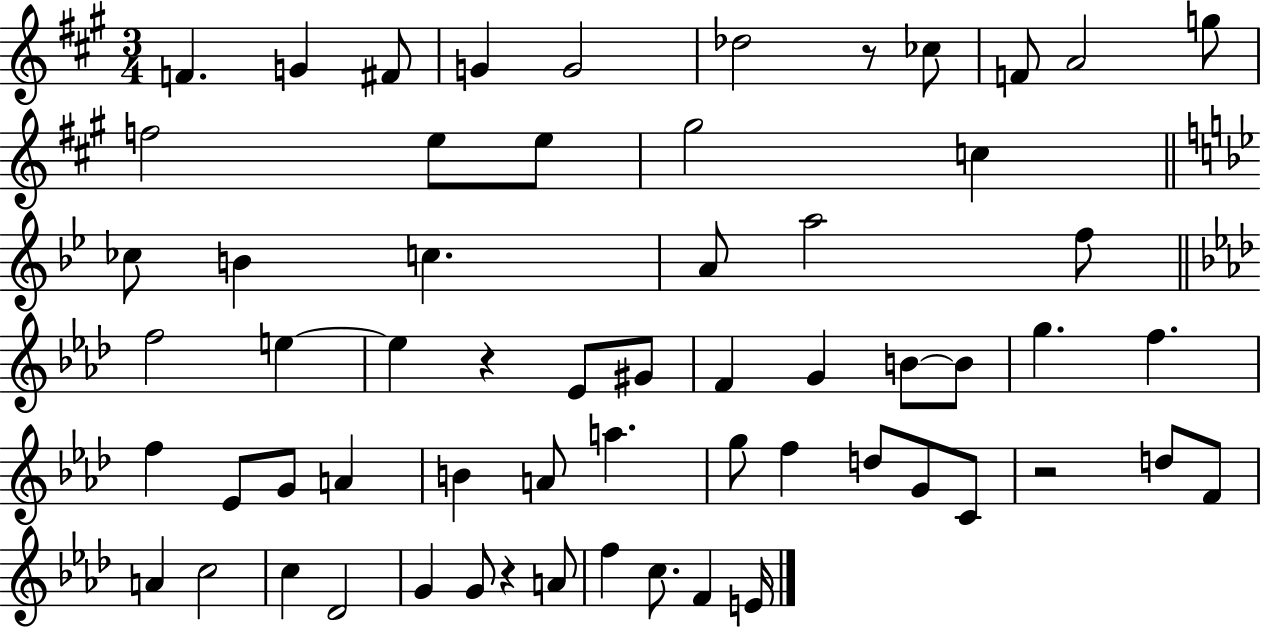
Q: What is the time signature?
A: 3/4